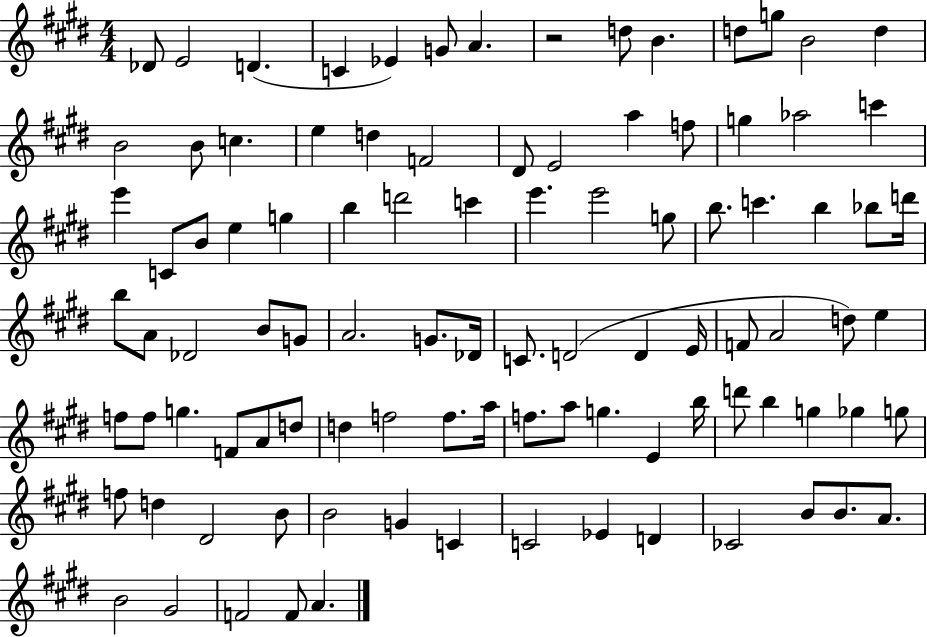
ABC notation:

X:1
T:
M:4/4
L:1/8
K:E
_D E4 (=D3 | =C2 _E2) =G A3 | z4 =d B3 | =d =g B4 =d2 |
B4 B =c3 | e2 =d2 =F4 | D E4 a2 =f | =g2 _a4 =c'2 |
e'2 =C B e2 =g2 | b2 =d'4 =c'2 | e'3 e'4 =g | b3/2 =c'3 b2 _b =d'/2 |
b A _D4 B =G | A6 =G3/2 _D/2 | =C3/2 (=D4 =D2 E/2 | =F A4 =d) e2 |
=f =f =g3 =F A =d | =d2 =f4 =f3/2 a/2 | =f3/2 a =g3 E2 b/2 | =d' b2 =g2 _g2 =g |
=f =d2 ^D4 B | B4 =G2 =C2 | =C4 _E2 =D2 | _C4 B B3/2 A3/2 |
B4 G4 | =F4 =F A3 |]